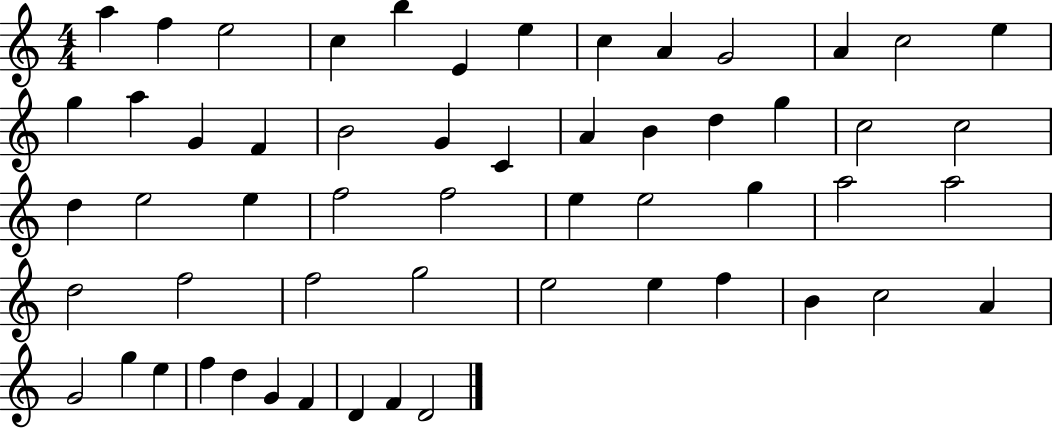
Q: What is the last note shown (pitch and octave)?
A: D4